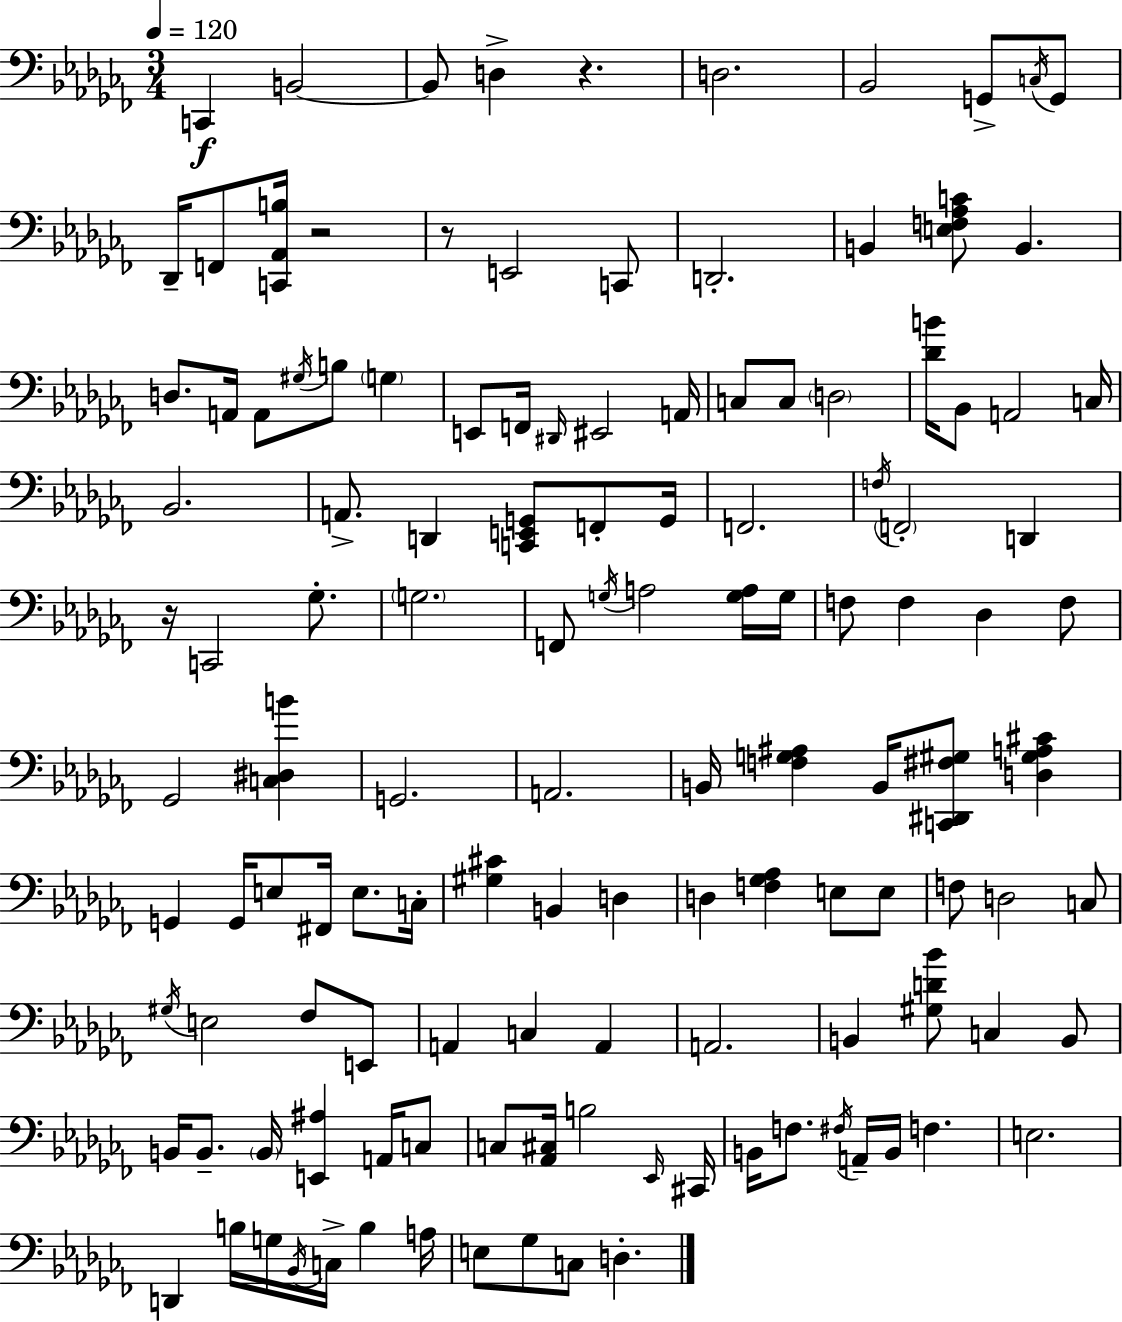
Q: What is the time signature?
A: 3/4